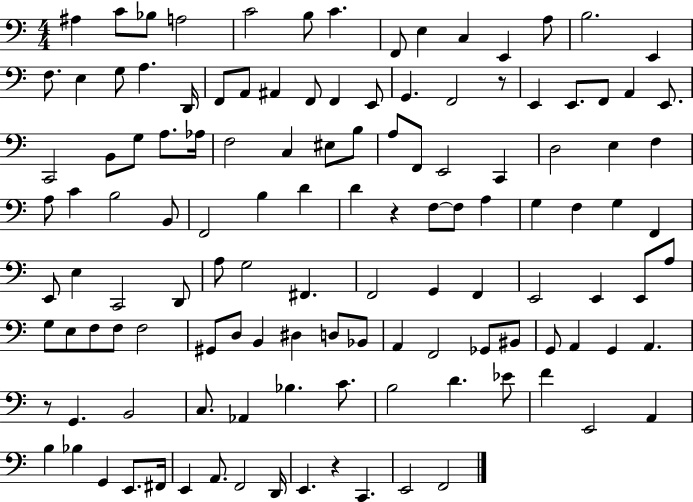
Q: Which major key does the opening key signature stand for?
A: C major